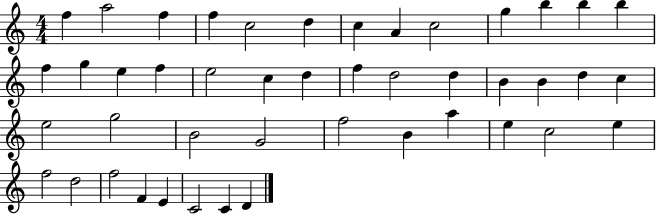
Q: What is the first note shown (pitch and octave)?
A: F5